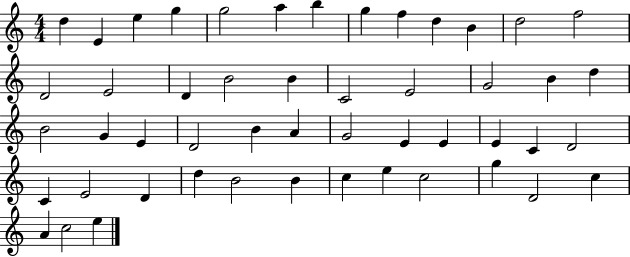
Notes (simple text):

D5/q E4/q E5/q G5/q G5/h A5/q B5/q G5/q F5/q D5/q B4/q D5/h F5/h D4/h E4/h D4/q B4/h B4/q C4/h E4/h G4/h B4/q D5/q B4/h G4/q E4/q D4/h B4/q A4/q G4/h E4/q E4/q E4/q C4/q D4/h C4/q E4/h D4/q D5/q B4/h B4/q C5/q E5/q C5/h G5/q D4/h C5/q A4/q C5/h E5/q